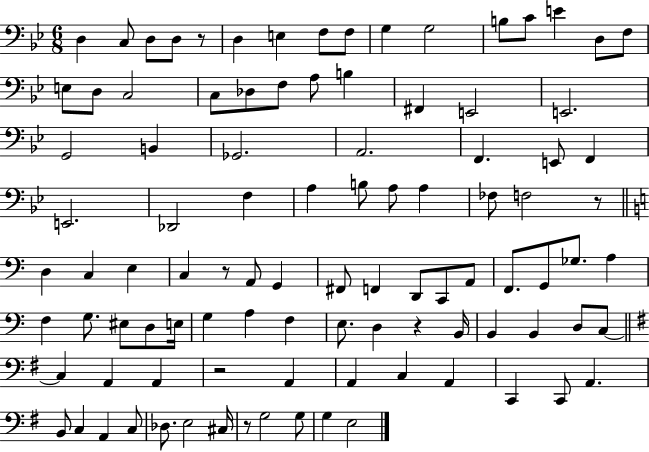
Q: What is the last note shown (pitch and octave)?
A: E3